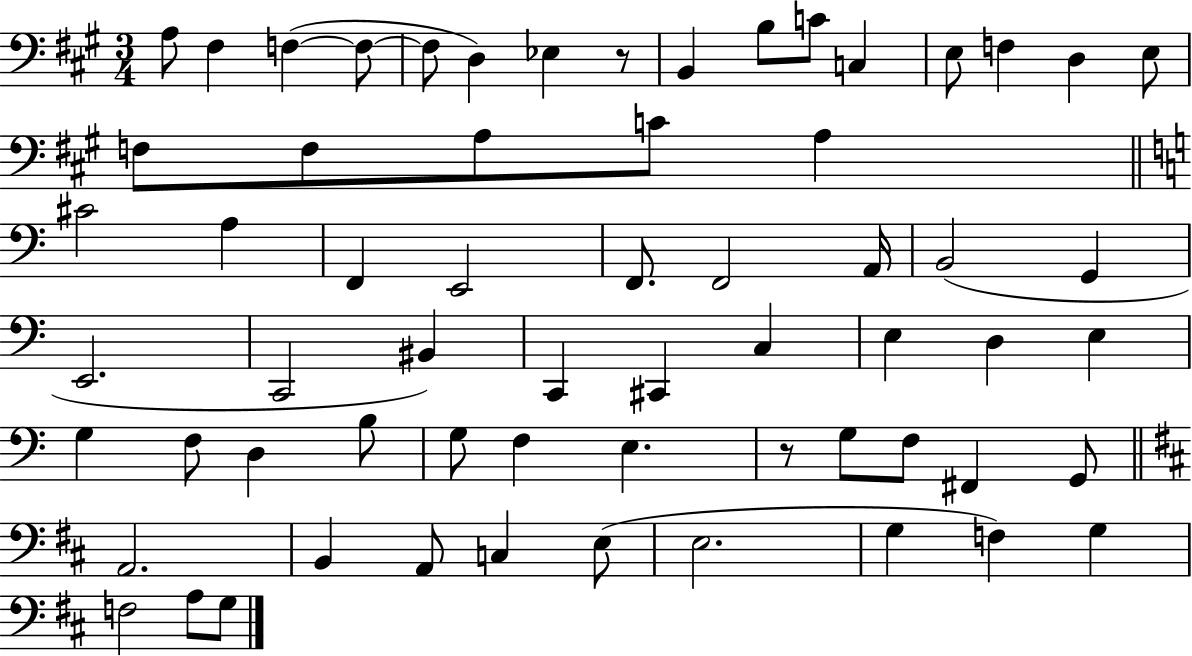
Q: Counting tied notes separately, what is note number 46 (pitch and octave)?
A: G3